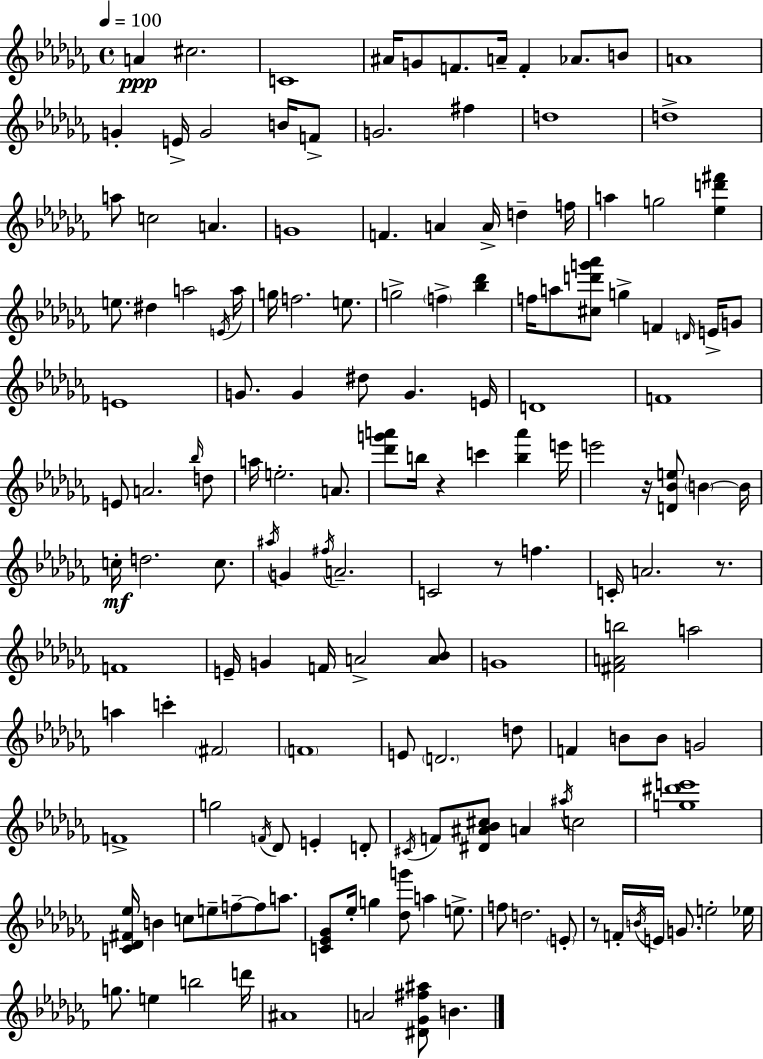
A4/q C#5/h. C4/w A#4/s G4/e F4/e. A4/s F4/q Ab4/e. B4/e A4/w G4/q E4/s G4/h B4/s F4/e G4/h. F#5/q D5/w D5/w A5/e C5/h A4/q. G4/w F4/q. A4/q A4/s D5/q F5/s A5/q G5/h [Eb5,D6,F#6]/q E5/e. D#5/q A5/h {E4/s} A5/s G5/s F5/h. E5/e. G5/h F5/q [Bb5,Db6]/q F5/s A5/e [C#5,D6,G6,Ab6]/e G5/q F4/q {D4/s} E4/s G4/e E4/w G4/e. G4/q D#5/e G4/q. E4/s D4/w F4/w E4/e A4/h. {Bb5/s} D5/e A5/s E5/h. A4/e. [Db6,G6,A6]/e B5/s R/q C6/q [B5,A6]/q E6/s E6/h R/s [D4,Bb4,E5]/e B4/q B4/s C5/s D5/h. C5/e. {A#5/s} G4/q {F#5/s} A4/h. C4/h R/e F5/q. C4/s A4/h. R/e. F4/w E4/s G4/q F4/s A4/h [A4,Bb4]/e G4/w [F#4,A4,B5]/h A5/h A5/q C6/q F#4/h F4/w E4/e D4/h. D5/e F4/q B4/e B4/e G4/h F4/w G5/h {F4/s} Db4/e E4/q D4/e {C#4/s} F4/e [D#4,A#4,Bb4,C#5]/e A4/q {A#5/s} C5/h [G5,D#6,E6]/w [C4,Db4,F#4,Eb5]/s B4/q C5/e E5/e F5/e F5/e A5/e. [C4,Eb4,Gb4]/e Eb5/s G5/q [Db5,G6]/e A5/q E5/e. F5/e D5/h. E4/e R/e F4/s {B4/s} E4/s G4/e. E5/h Eb5/s G5/e. E5/q B5/h D6/s A#4/w A4/h [D#4,Gb4,F#5,A#5]/e B4/q.